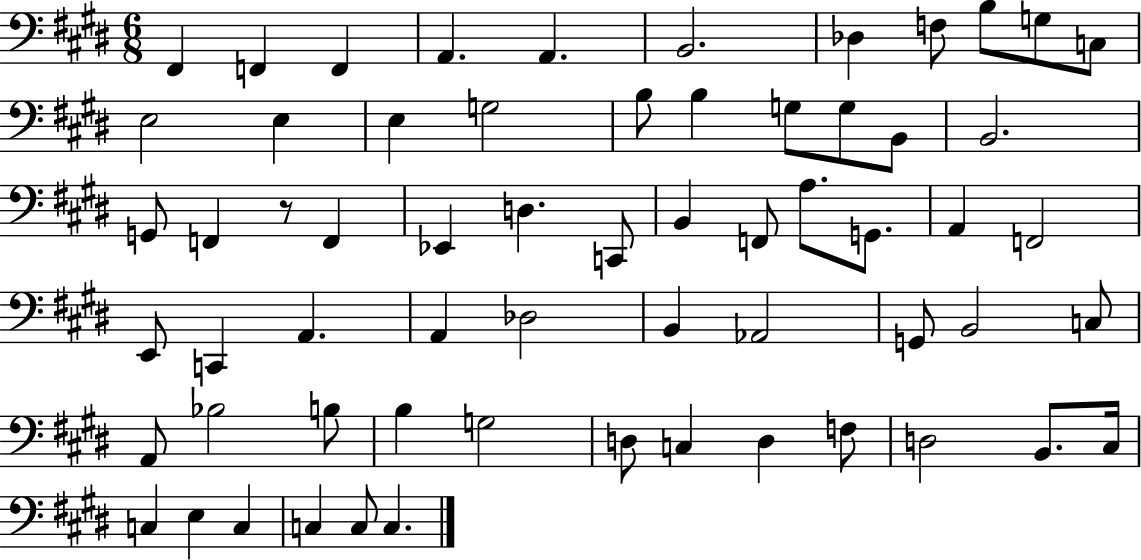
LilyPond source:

{
  \clef bass
  \numericTimeSignature
  \time 6/8
  \key e \major
  fis,4 f,4 f,4 | a,4. a,4. | b,2. | des4 f8 b8 g8 c8 | \break e2 e4 | e4 g2 | b8 b4 g8 g8 b,8 | b,2. | \break g,8 f,4 r8 f,4 | ees,4 d4. c,8 | b,4 f,8 a8. g,8. | a,4 f,2 | \break e,8 c,4 a,4. | a,4 des2 | b,4 aes,2 | g,8 b,2 c8 | \break a,8 bes2 b8 | b4 g2 | d8 c4 d4 f8 | d2 b,8. cis16 | \break c4 e4 c4 | c4 c8 c4. | \bar "|."
}